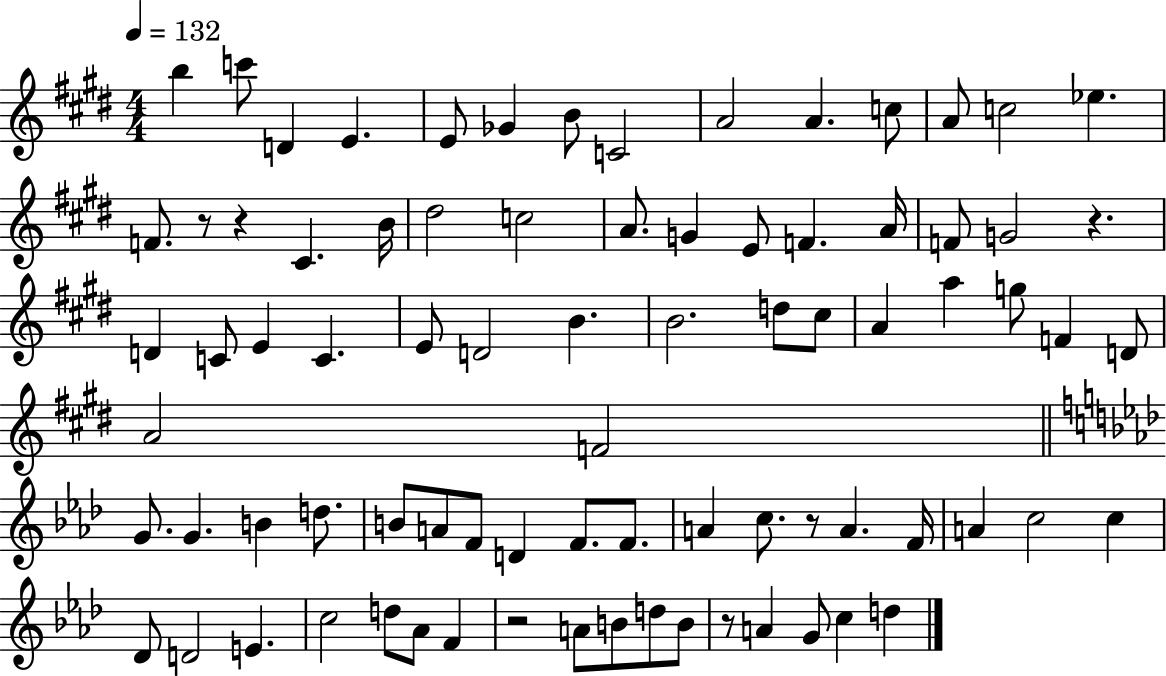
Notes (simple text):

B5/q C6/e D4/q E4/q. E4/e Gb4/q B4/e C4/h A4/h A4/q. C5/e A4/e C5/h Eb5/q. F4/e. R/e R/q C#4/q. B4/s D#5/h C5/h A4/e. G4/q E4/e F4/q. A4/s F4/e G4/h R/q. D4/q C4/e E4/q C4/q. E4/e D4/h B4/q. B4/h. D5/e C#5/e A4/q A5/q G5/e F4/q D4/e A4/h F4/h G4/e. G4/q. B4/q D5/e. B4/e A4/e F4/e D4/q F4/e. F4/e. A4/q C5/e. R/e A4/q. F4/s A4/q C5/h C5/q Db4/e D4/h E4/q. C5/h D5/e Ab4/e F4/q R/h A4/e B4/e D5/e B4/e R/e A4/q G4/e C5/q D5/q